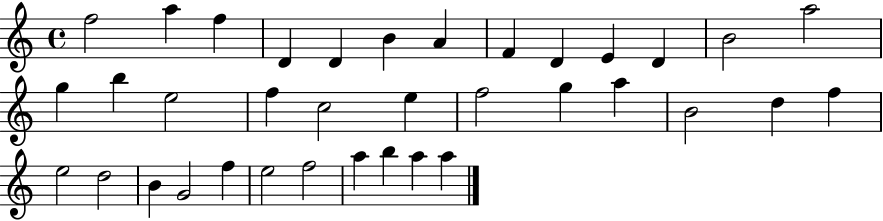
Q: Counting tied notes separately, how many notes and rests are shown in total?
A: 36